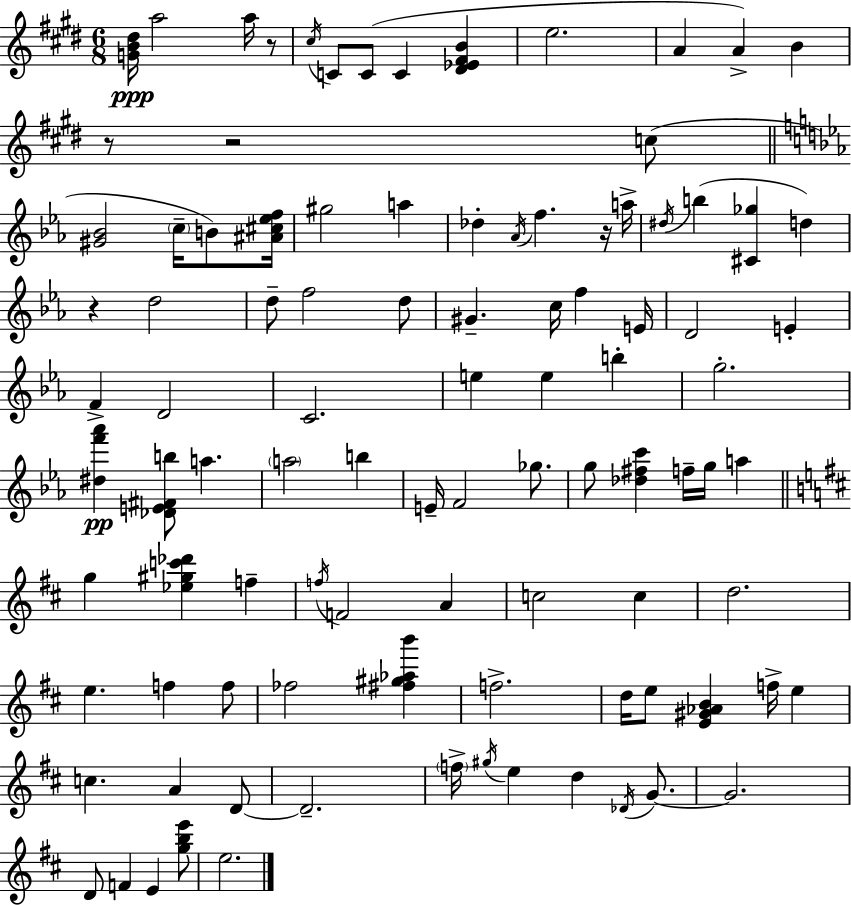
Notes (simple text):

[G4,B4,D#5]/s A5/h A5/s R/e {C#5/s} C4/e C4/e C4/q [D#4,Eb4,F#4,B4]/q E5/h. A4/q A4/q B4/q R/e R/h C5/e [G#4,Bb4]/h C5/s B4/e [A#4,C#5,Eb5,F5]/s G#5/h A5/q Db5/q {Ab4/s} F5/q. R/s A5/s {D#5/s} B5/q [C#4,Gb5]/q D5/q R/q D5/h D5/e F5/h D5/e G#4/q. C5/s F5/q E4/s D4/h E4/q F4/q D4/h C4/h. E5/q E5/q B5/q G5/h. [D#5,F6,Ab6]/q [Db4,E4,F#4,B5]/e A5/q. A5/h B5/q E4/s F4/h Gb5/e. G5/e [Db5,F#5,C6]/q F5/s G5/s A5/q G5/q [Eb5,G#5,C6,Db6]/q F5/q {F5/s} F4/h A4/q C5/h C5/q D5/h. E5/q. F5/q F5/e Fb5/h [F#5,G#5,Ab5,B6]/q F5/h. D5/s E5/e [E4,G#4,Ab4,B4]/q F5/s E5/q C5/q. A4/q D4/e D4/h. F5/s {G#5/s} E5/q D5/q {Db4/s} G4/e. G4/h. D4/e F4/q E4/q [G5,B5,E6]/e E5/h.